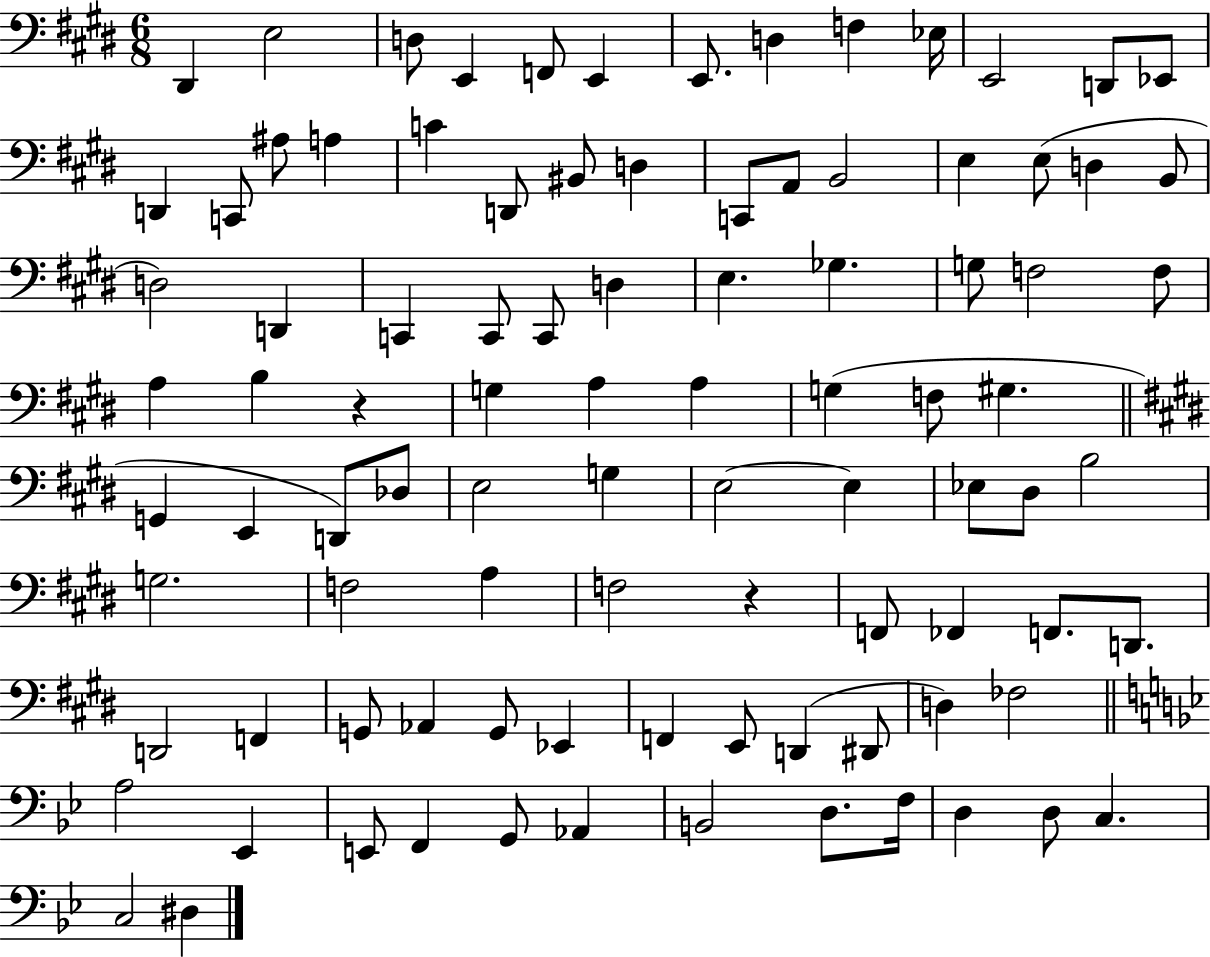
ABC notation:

X:1
T:
M:6/8
L:1/8
K:E clef=bass
D,,2 E,4 | =D, E,,2 =F,, E,,2 | E,,3/2 =D,2 =F,2 _E,/2 | E,,4 =D,, _E,, |
=D,,2 =C,, ^A, =A,2 | =C2 =D,, ^B,, =D,2 | =C,, A,, B,,4 | E,2 (E, =D,2 B,, |
=D,4) =D,,2 | =C,,2 =C,, =C,, =D,2 | E,3 _G,3 | =G, =F,4 =F, |
A,2 B,2 z2 | =G,2 A,2 A,2 | (=G,2 =F, ^G,3 ||
K:E clef=bass
=G,,2 E,,2 =D,,) _D, | E,4 =G,2 | E,4- E,2 | _E, D, B,4 |
=G,6 | =F,4 A,2 | =F,4 z2 | =F,, _F,,2 =F,,3/2 =D,,3/2 |
=D,,4 =F,,2 | =G,, _A,,2 =G,, _E,,2 | =F,,2 E,, (=D,,2 ^D,, | =D,2) _F,4 ||
K:Gm clef=bass
A,4 E,,2 | =E,, F,,2 G,, _A,,2 | =B,,4 D,3/2 F,/2 | D,2 D, C,3 |
C,4 ^D,2 |]